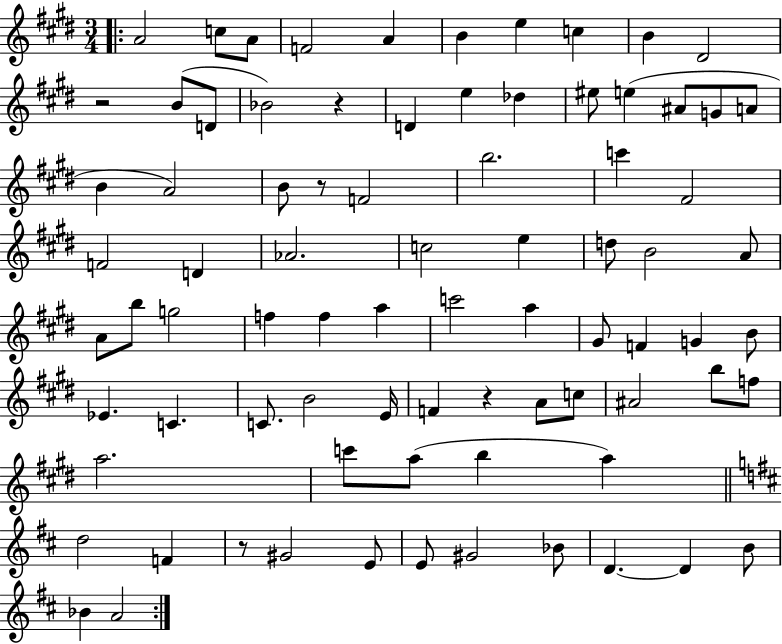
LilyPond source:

{
  \clef treble
  \numericTimeSignature
  \time 3/4
  \key e \major
  \repeat volta 2 { \bar ".|:" a'2 c''8 a'8 | f'2 a'4 | b'4 e''4 c''4 | b'4 dis'2 | \break r2 b'8( d'8 | bes'2) r4 | d'4 e''4 des''4 | eis''8 e''4( ais'8 g'8 a'8 | \break b'4 a'2) | b'8 r8 f'2 | b''2. | c'''4 fis'2 | \break f'2 d'4 | aes'2. | c''2 e''4 | d''8 b'2 a'8 | \break a'8 b''8 g''2 | f''4 f''4 a''4 | c'''2 a''4 | gis'8 f'4 g'4 b'8 | \break ees'4. c'4. | c'8. b'2 e'16 | f'4 r4 a'8 c''8 | ais'2 b''8 f''8 | \break a''2. | c'''8 a''8( b''4 a''4) | \bar "||" \break \key b \minor d''2 f'4 | r8 gis'2 e'8 | e'8 gis'2 bes'8 | d'4.~ d'4 b'8 | \break bes'4 a'2 | }
}